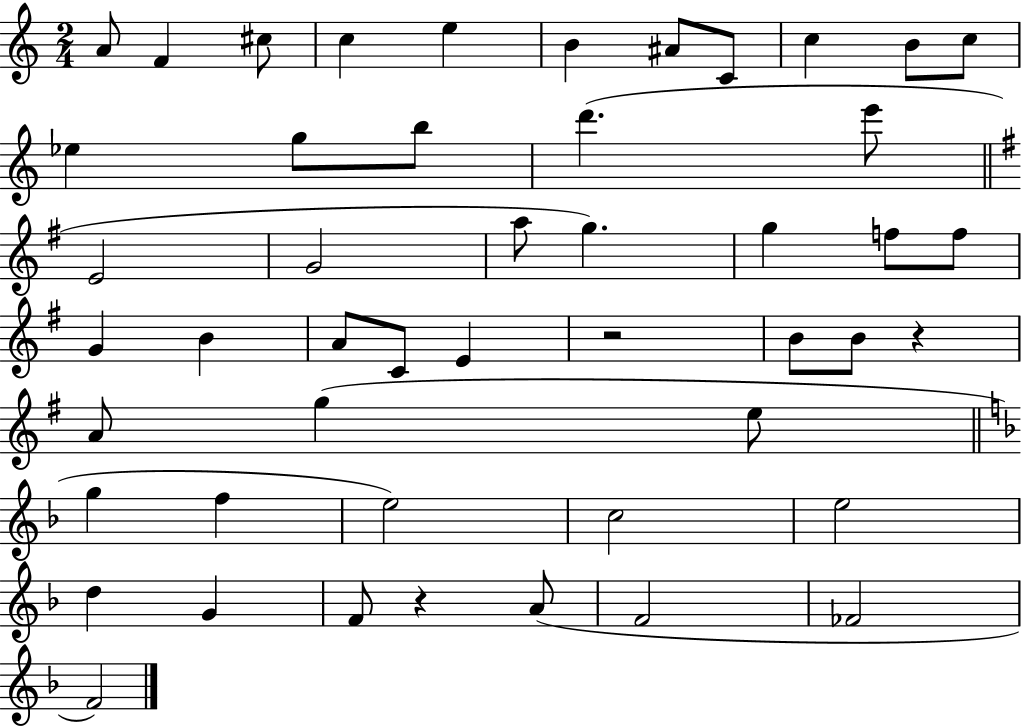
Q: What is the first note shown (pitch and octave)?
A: A4